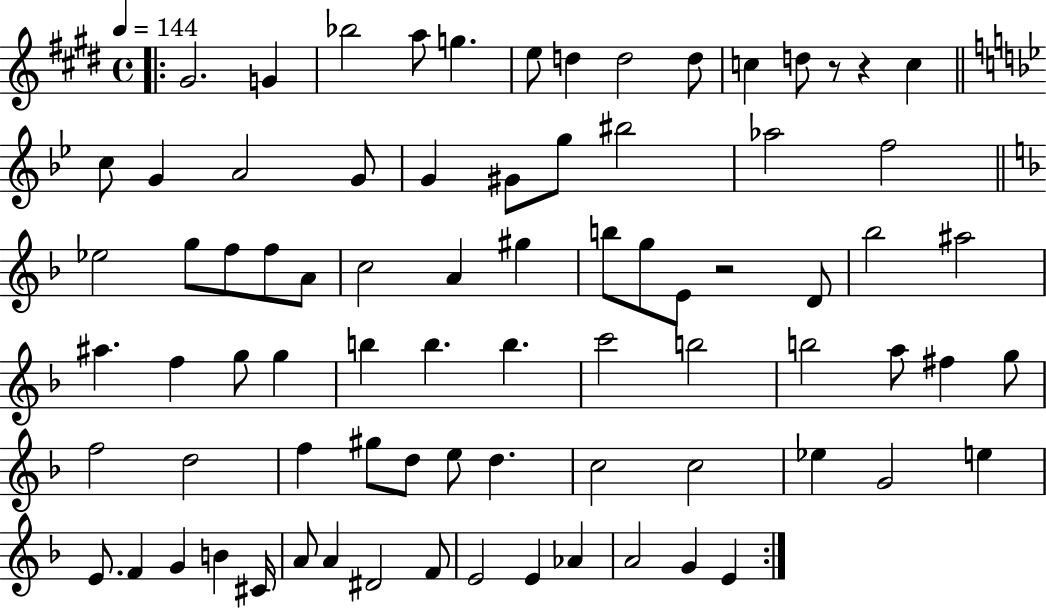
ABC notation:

X:1
T:
M:C
L:1/8
Q:1/4=144
K:E
|: G6 =G2 | _b4 a =g3 | e =d2 =d4 =d | =c2 =d z z2 =c2 ||
K:Bb
c G2 A4 G | G2 ^G =g ^b4 | _a4 f4 ||
K:F
_e4 g f f A | c4 A2 ^g2 | =b g E z4 D | b4 ^a4 |
^a3 f2 g g2 | =b2 =b3 =b3 | c'4 =b4 | =b4 a ^f2 g |
f4 d4 | f2 ^g d e d3 | c4 c4 | _e2 G4 =e2 |
E3/2 F2 G2 =B2 ^C/2 | A A2 ^D4 F | E4 E2 _A2 | A4 G2 E2 :|